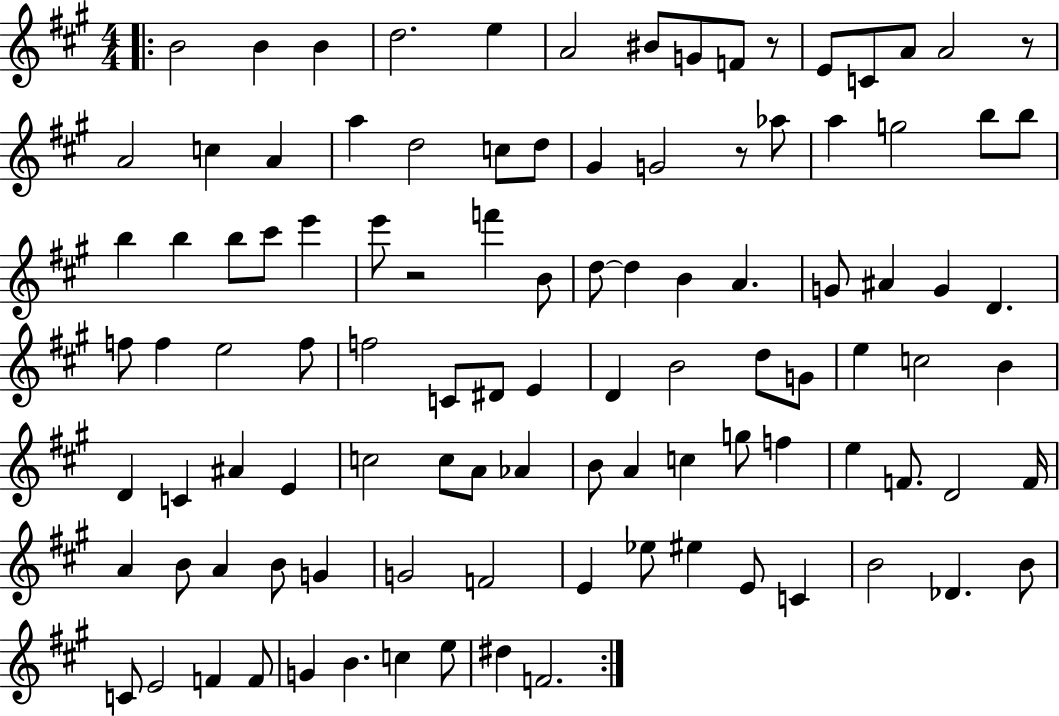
X:1
T:
M:4/4
L:1/8
K:A
|: B4 B2 B2 | d6 e2 | A4 ^B =G =F z | E =C A A4 z |
A4 =c2 A2 | a2 d4 =c d | G2 =G4 z _a | a2 =g4 b b |
b2 b2 b c' e'2 | e' z4 =f'2 B | d- d2 B2 A3 | =G ^A2 =G2 D3 |
=f =f2 e4 =f | =f4 =C ^D E2 | D2 B4 d =G | e2 =c4 B2 |
D2 =C2 ^A2 E2 | =c4 =c A _A2 | B A2 =c2 =g =f2 | e2 =F3/2 D4 =F/2 |
A2 B A2 B =G2 | =G4 =F4 | E2 _e ^e2 =E =C2 | B4 _D3 B |
=C E4 =F2 =F | =G2 B3 =c2 e | ^d2 =F6 :|